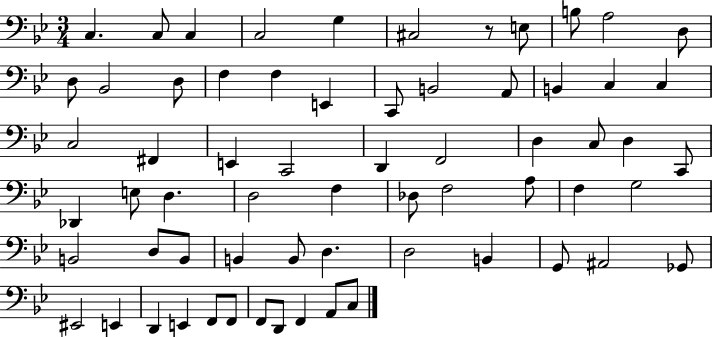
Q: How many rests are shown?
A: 1